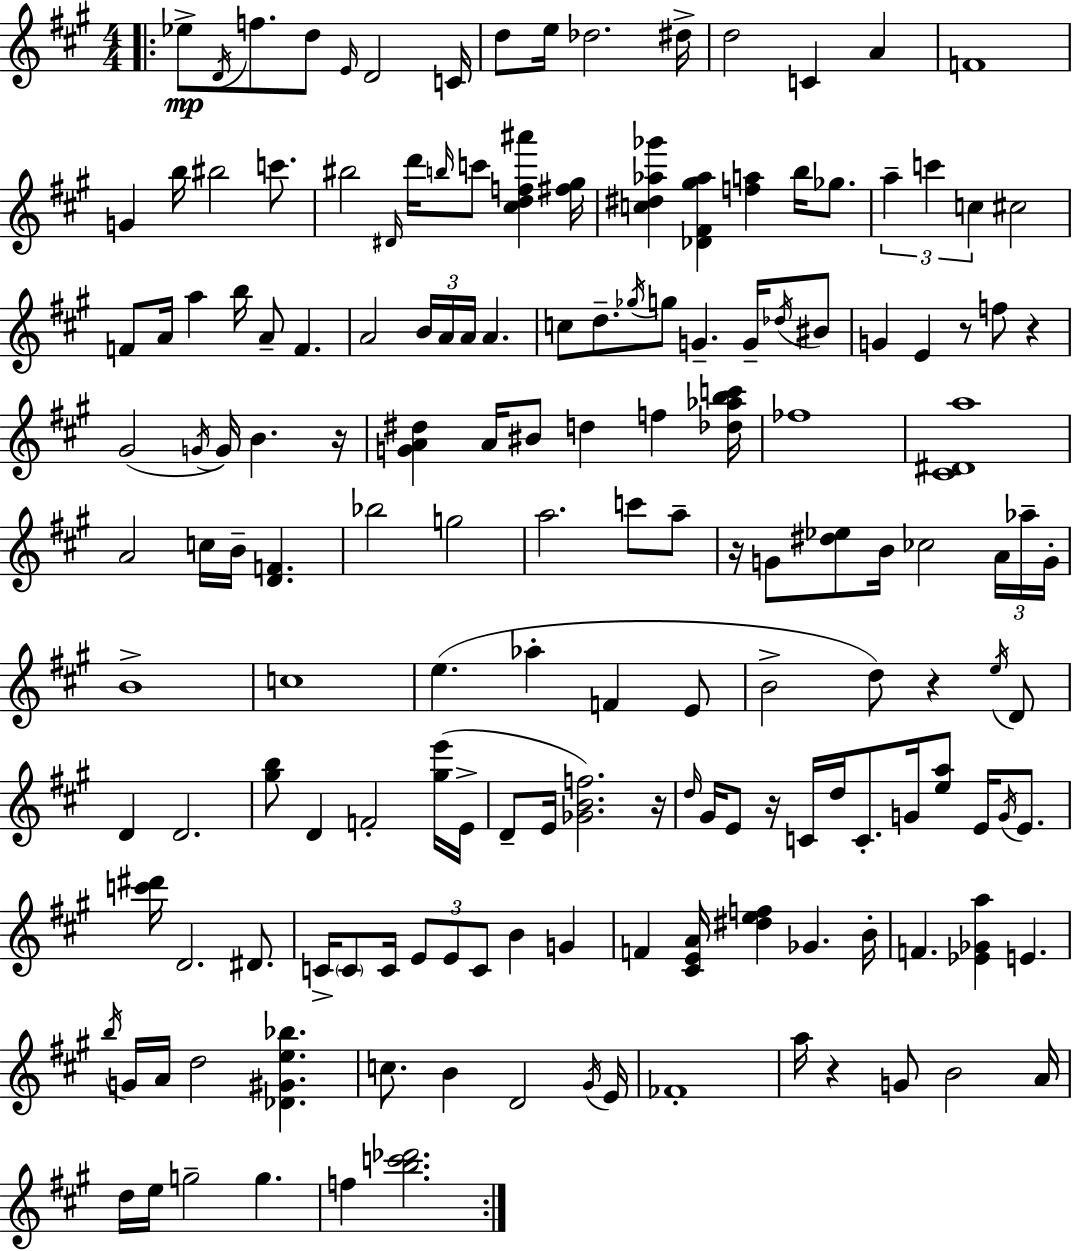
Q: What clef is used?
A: treble